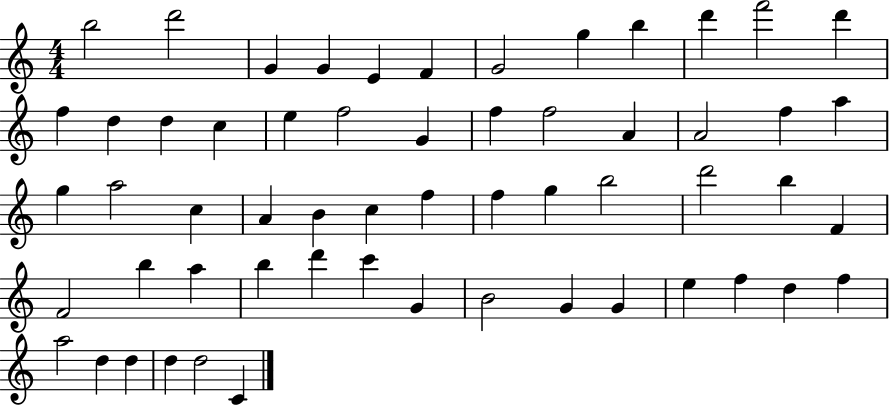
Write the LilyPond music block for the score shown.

{
  \clef treble
  \numericTimeSignature
  \time 4/4
  \key c \major
  b''2 d'''2 | g'4 g'4 e'4 f'4 | g'2 g''4 b''4 | d'''4 f'''2 d'''4 | \break f''4 d''4 d''4 c''4 | e''4 f''2 g'4 | f''4 f''2 a'4 | a'2 f''4 a''4 | \break g''4 a''2 c''4 | a'4 b'4 c''4 f''4 | f''4 g''4 b''2 | d'''2 b''4 f'4 | \break f'2 b''4 a''4 | b''4 d'''4 c'''4 g'4 | b'2 g'4 g'4 | e''4 f''4 d''4 f''4 | \break a''2 d''4 d''4 | d''4 d''2 c'4 | \bar "|."
}